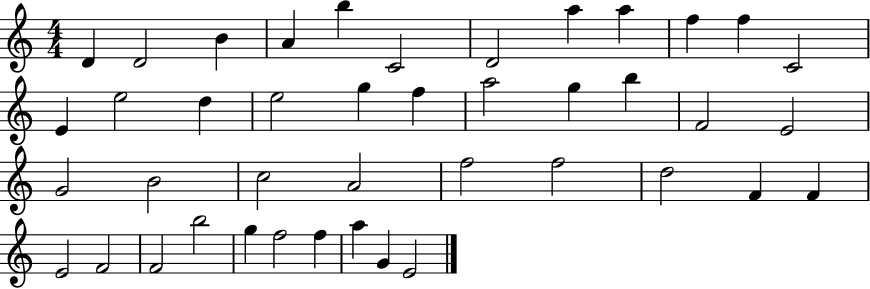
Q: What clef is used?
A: treble